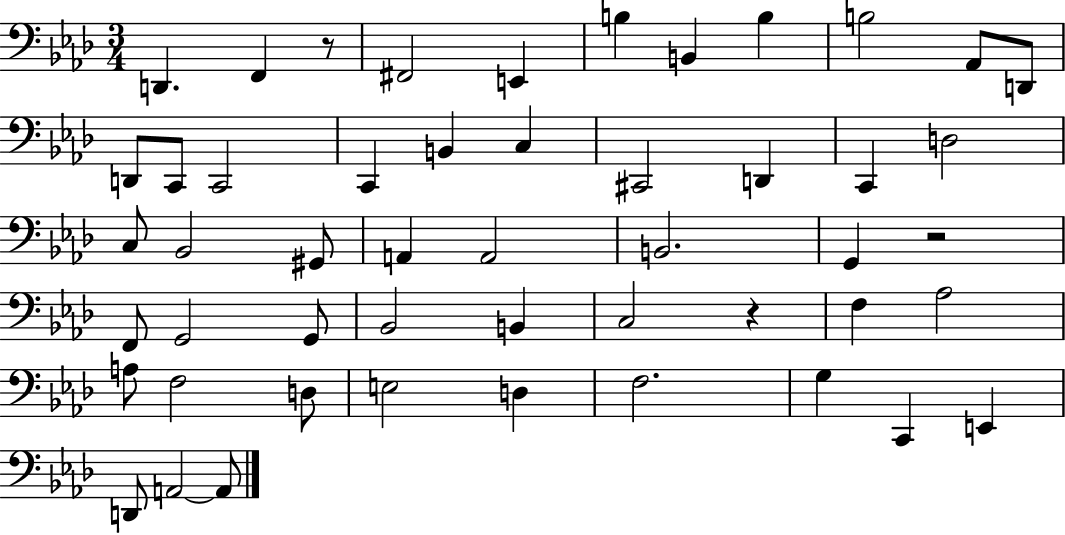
D2/q. F2/q R/e F#2/h E2/q B3/q B2/q B3/q B3/h Ab2/e D2/e D2/e C2/e C2/h C2/q B2/q C3/q C#2/h D2/q C2/q D3/h C3/e Bb2/h G#2/e A2/q A2/h B2/h. G2/q R/h F2/e G2/h G2/e Bb2/h B2/q C3/h R/q F3/q Ab3/h A3/e F3/h D3/e E3/h D3/q F3/h. G3/q C2/q E2/q D2/e A2/h A2/e